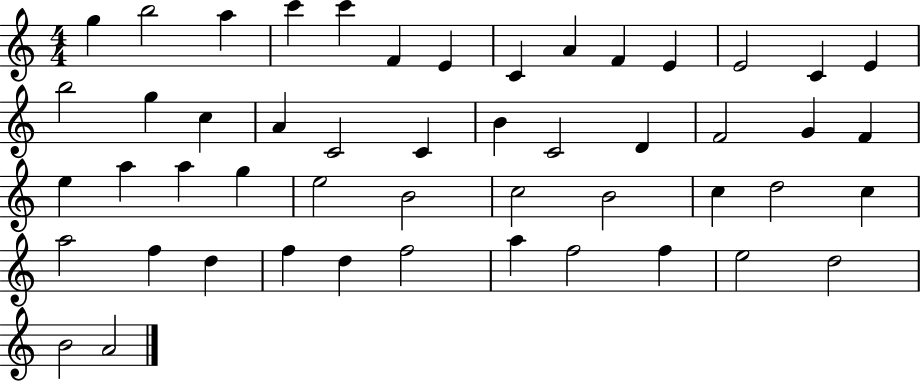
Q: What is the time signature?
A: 4/4